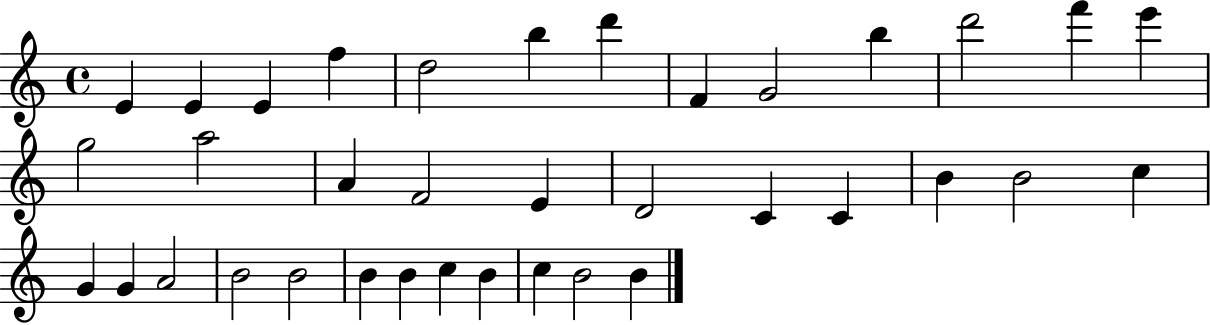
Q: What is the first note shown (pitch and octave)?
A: E4